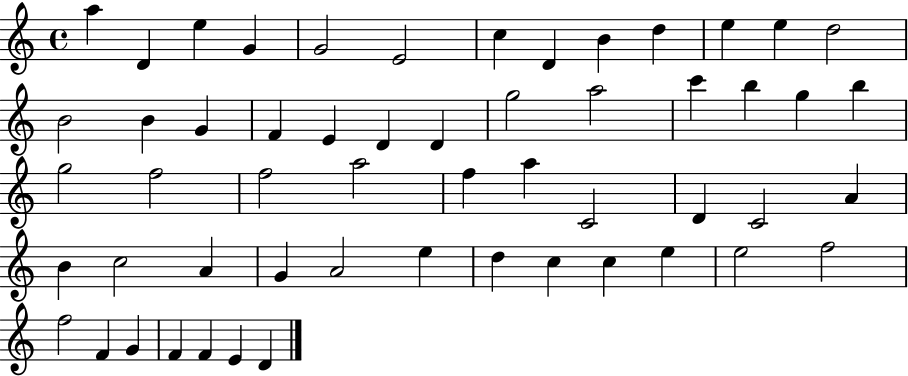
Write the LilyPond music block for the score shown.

{
  \clef treble
  \time 4/4
  \defaultTimeSignature
  \key c \major
  a''4 d'4 e''4 g'4 | g'2 e'2 | c''4 d'4 b'4 d''4 | e''4 e''4 d''2 | \break b'2 b'4 g'4 | f'4 e'4 d'4 d'4 | g''2 a''2 | c'''4 b''4 g''4 b''4 | \break g''2 f''2 | f''2 a''2 | f''4 a''4 c'2 | d'4 c'2 a'4 | \break b'4 c''2 a'4 | g'4 a'2 e''4 | d''4 c''4 c''4 e''4 | e''2 f''2 | \break f''2 f'4 g'4 | f'4 f'4 e'4 d'4 | \bar "|."
}